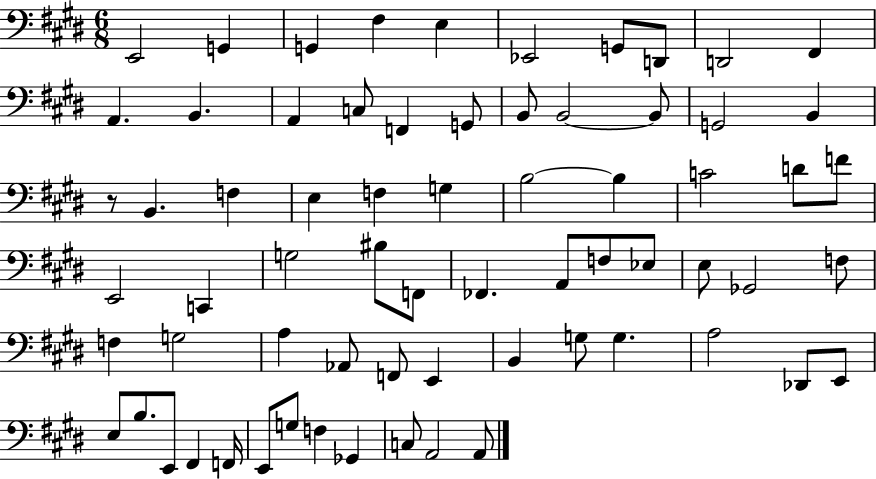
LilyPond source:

{
  \clef bass
  \numericTimeSignature
  \time 6/8
  \key e \major
  e,2 g,4 | g,4 fis4 e4 | ees,2 g,8 d,8 | d,2 fis,4 | \break a,4. b,4. | a,4 c8 f,4 g,8 | b,8 b,2~ b,8 | g,2 b,4 | \break r8 b,4. f4 | e4 f4 g4 | b2~ b4 | c'2 d'8 f'8 | \break e,2 c,4 | g2 bis8 f,8 | fes,4. a,8 f8 ees8 | e8 ges,2 f8 | \break f4 g2 | a4 aes,8 f,8 e,4 | b,4 g8 g4. | a2 des,8 e,8 | \break e8 b8. e,8 fis,4 f,16 | e,8 g8 f4 ges,4 | c8 a,2 a,8 | \bar "|."
}